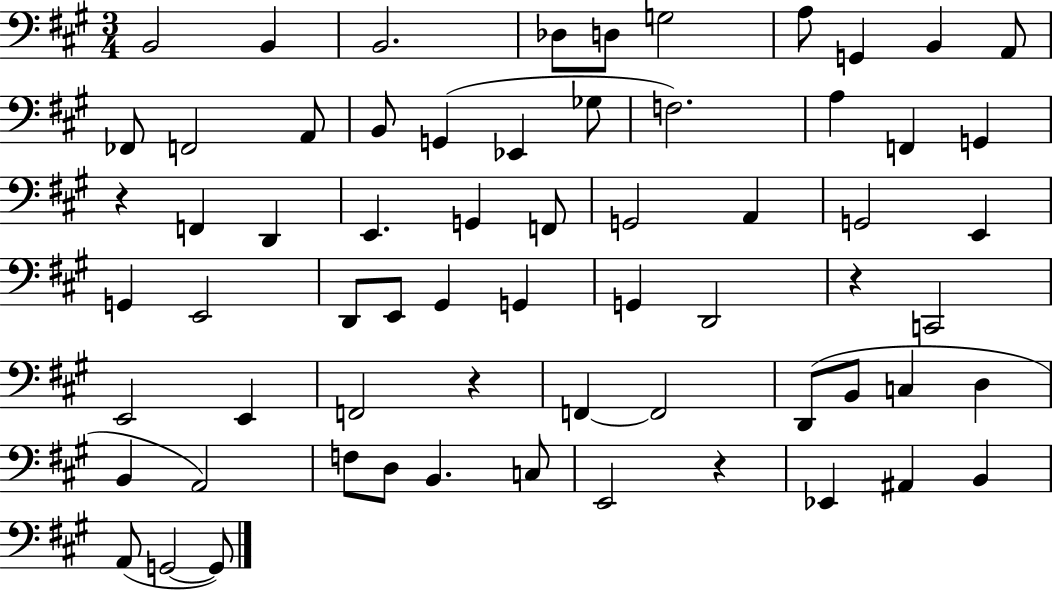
B2/h B2/q B2/h. Db3/e D3/e G3/h A3/e G2/q B2/q A2/e Fb2/e F2/h A2/e B2/e G2/q Eb2/q Gb3/e F3/h. A3/q F2/q G2/q R/q F2/q D2/q E2/q. G2/q F2/e G2/h A2/q G2/h E2/q G2/q E2/h D2/e E2/e G#2/q G2/q G2/q D2/h R/q C2/h E2/h E2/q F2/h R/q F2/q F2/h D2/e B2/e C3/q D3/q B2/q A2/h F3/e D3/e B2/q. C3/e E2/h R/q Eb2/q A#2/q B2/q A2/e G2/h G2/e